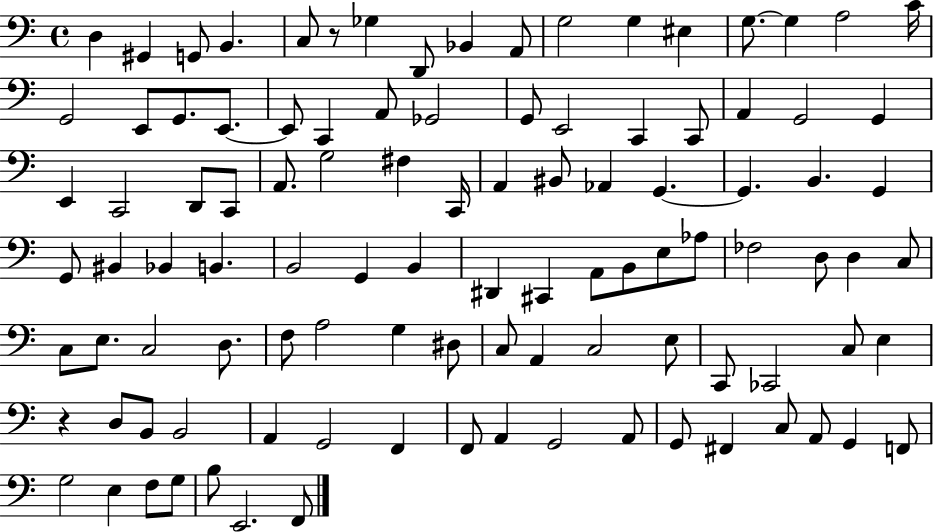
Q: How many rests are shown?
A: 2